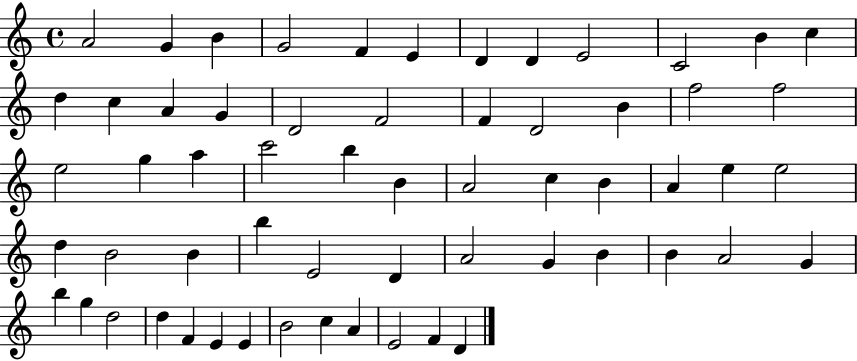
X:1
T:
M:C
L:1/8
K:C
A4 G2 B2 | G4 F2 E2 | D2 D2 E4 | C4 B2 c2 |
d2 c2 A2 G2 | D4 F4 | F2 D4 B2 | f4 f4 |
e4 g2 a2 | c'4 b2 B2 | A4 c2 B2 | A2 e2 e4 |
d2 B4 B2 | b2 E4 D2 | A4 G2 B2 | B2 A4 G2 |
b2 g2 d4 | d2 F2 E2 E2 | B4 c2 A2 | E4 F2 D2 |]